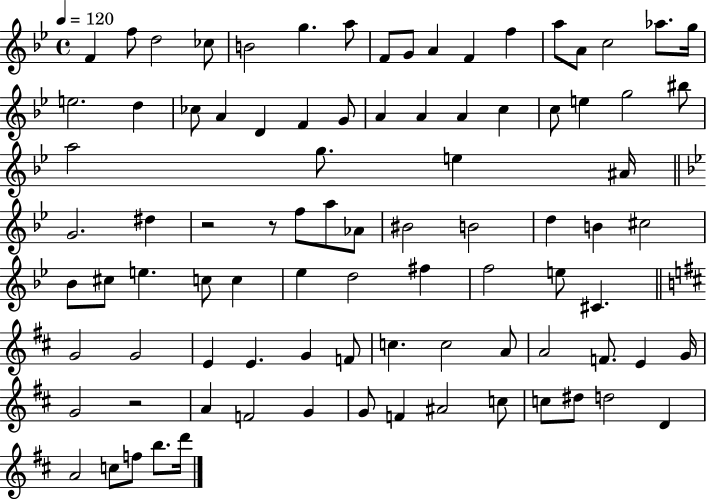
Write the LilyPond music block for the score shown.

{
  \clef treble
  \time 4/4
  \defaultTimeSignature
  \key bes \major
  \tempo 4 = 120
  f'4 f''8 d''2 ces''8 | b'2 g''4. a''8 | f'8 g'8 a'4 f'4 f''4 | a''8 a'8 c''2 aes''8. g''16 | \break e''2. d''4 | ces''8 a'4 d'4 f'4 g'8 | a'4 a'4 a'4 c''4 | c''8 e''4 g''2 bis''8 | \break a''2 g''8. e''4 ais'16 | \bar "||" \break \key bes \major g'2. dis''4 | r2 r8 f''8 a''8 aes'8 | bis'2 b'2 | d''4 b'4 cis''2 | \break bes'8 cis''8 e''4. c''8 c''4 | ees''4 d''2 fis''4 | f''2 e''8 cis'4. | \bar "||" \break \key d \major g'2 g'2 | e'4 e'4. g'4 f'8 | c''4. c''2 a'8 | a'2 f'8. e'4 g'16 | \break g'2 r2 | a'4 f'2 g'4 | g'8 f'4 ais'2 c''8 | c''8 dis''8 d''2 d'4 | \break a'2 c''8 f''8 b''8. d'''16 | \bar "|."
}